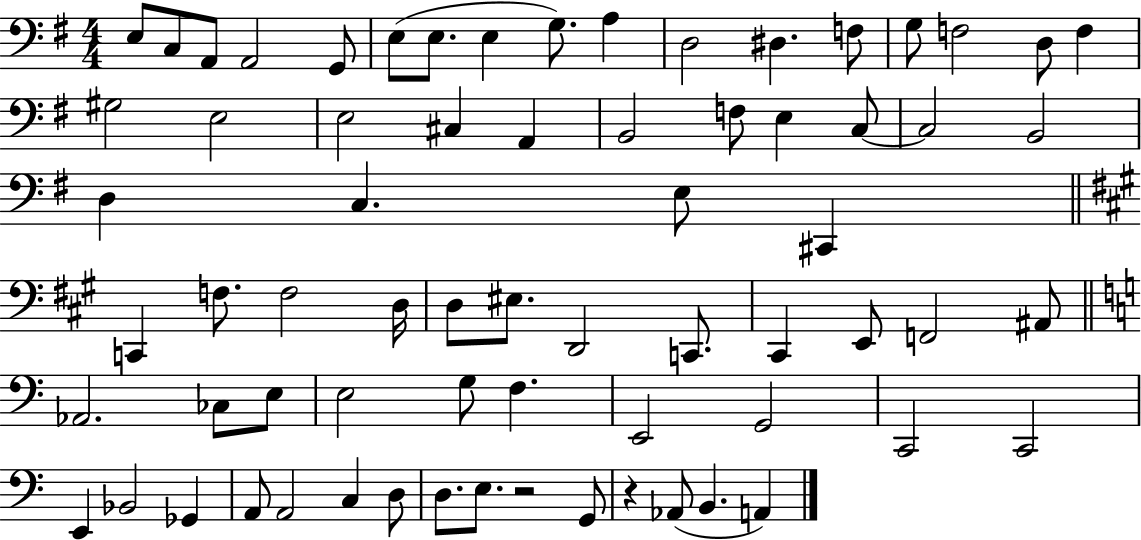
E3/e C3/e A2/e A2/h G2/e E3/e E3/e. E3/q G3/e. A3/q D3/h D#3/q. F3/e G3/e F3/h D3/e F3/q G#3/h E3/h E3/h C#3/q A2/q B2/h F3/e E3/q C3/e C3/h B2/h D3/q C3/q. E3/e C#2/q C2/q F3/e. F3/h D3/s D3/e E#3/e. D2/h C2/e. C#2/q E2/e F2/h A#2/e Ab2/h. Cb3/e E3/e E3/h G3/e F3/q. E2/h G2/h C2/h C2/h E2/q Bb2/h Gb2/q A2/e A2/h C3/q D3/e D3/e. E3/e. R/h G2/e R/q Ab2/e B2/q. A2/q